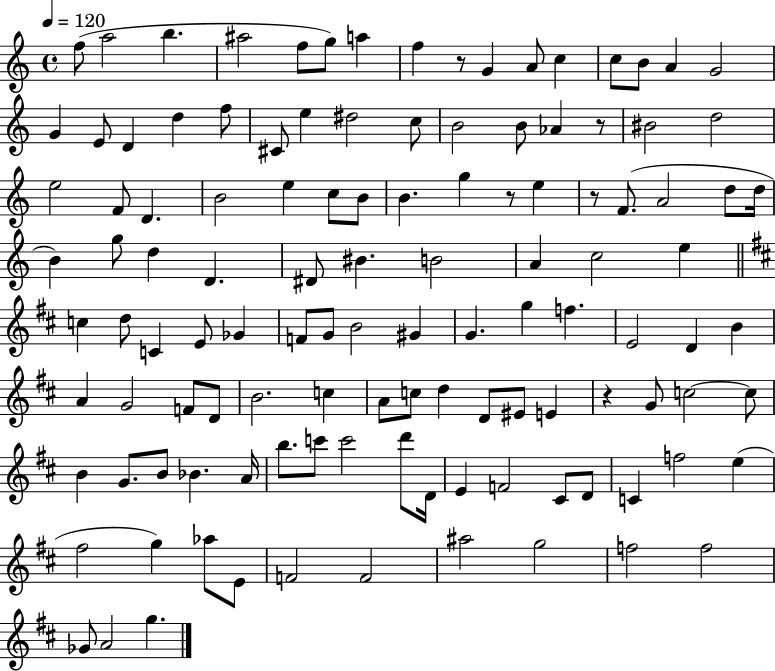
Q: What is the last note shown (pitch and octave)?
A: G5